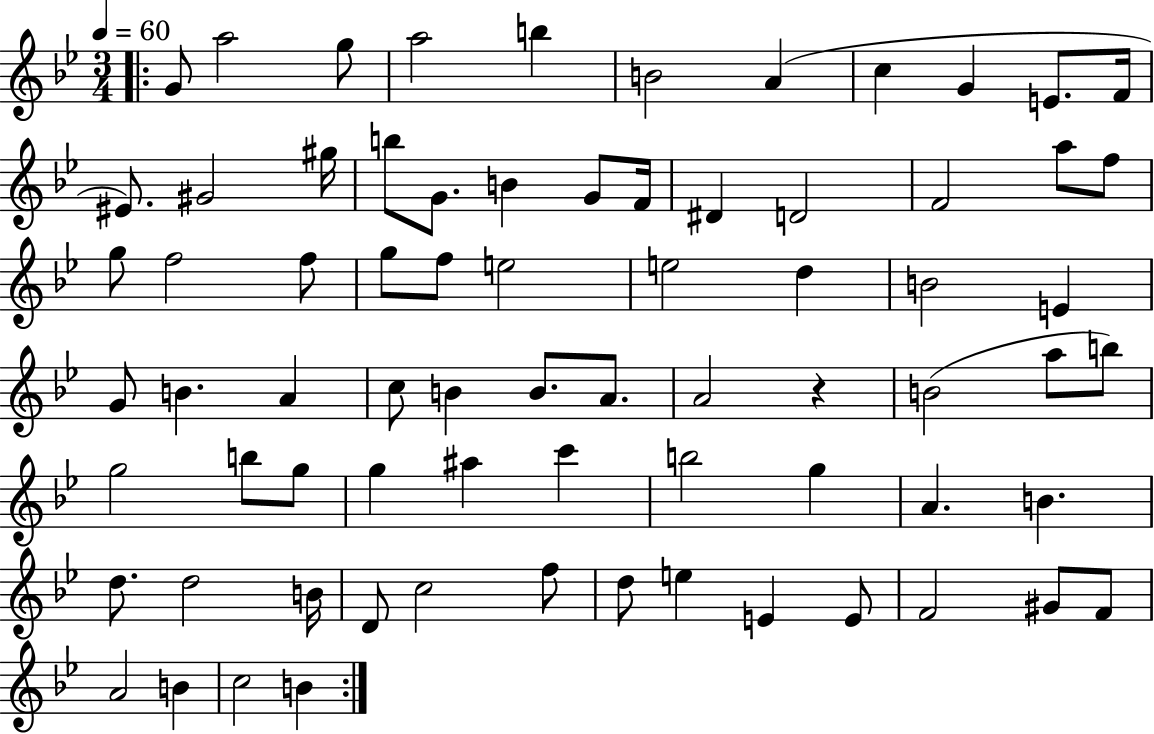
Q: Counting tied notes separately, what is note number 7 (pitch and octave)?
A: A4